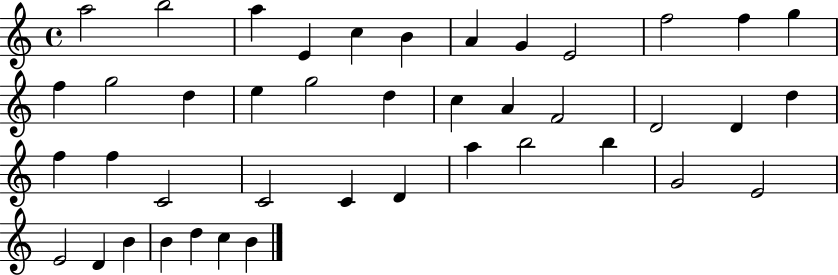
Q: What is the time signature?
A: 4/4